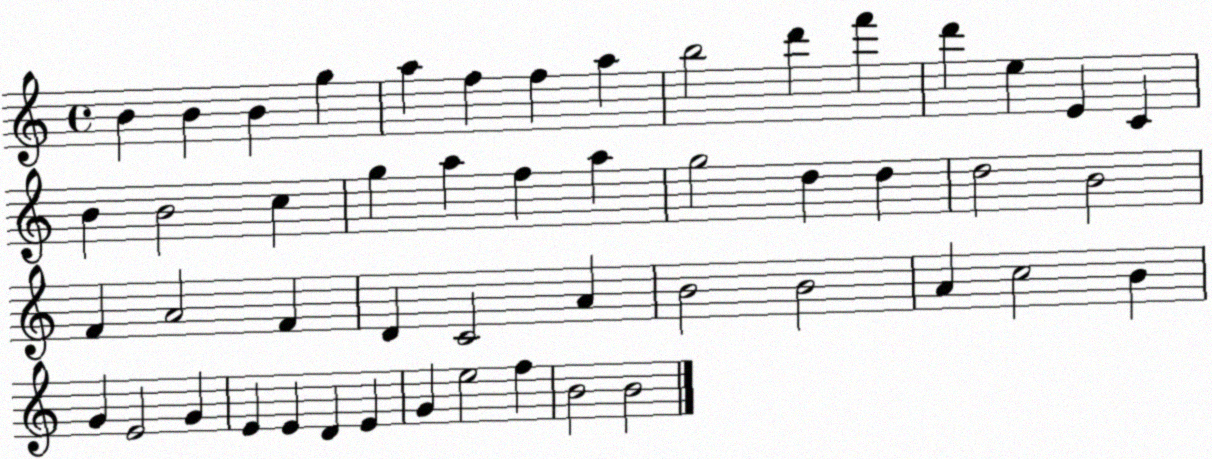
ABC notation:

X:1
T:
M:C
L:1/8
K:C
B2 B2 B2 g2 | a2 f2 f2 a2 | b4 d'2 f'2 | d'2 e2 E2 C2 |
B2 B4 c2 | g2 a2 f2 a2 | g4 d2 d2 | d4 B4 |
F2 A4 F2 | D2 C4 A2 | B4 B4 | A2 c4 B2 |
G2 E4 G2 | E2 E2 D2 E2 | G2 e4 f2 | B4 B4 |]